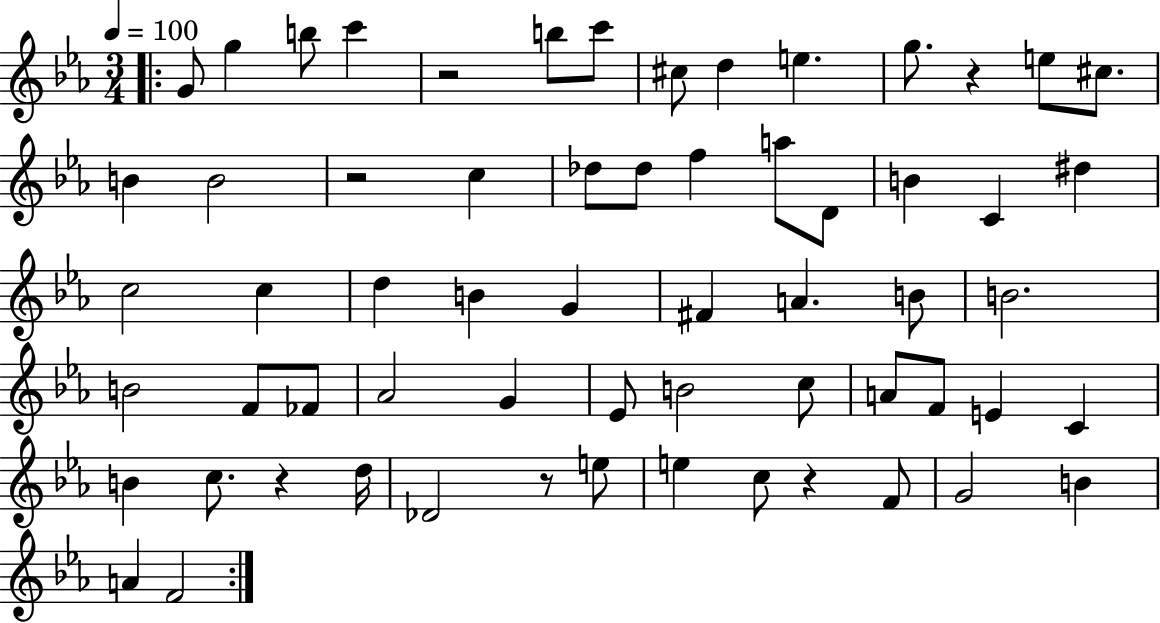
G4/e G5/q B5/e C6/q R/h B5/e C6/e C#5/e D5/q E5/q. G5/e. R/q E5/e C#5/e. B4/q B4/h R/h C5/q Db5/e Db5/e F5/q A5/e D4/e B4/q C4/q D#5/q C5/h C5/q D5/q B4/q G4/q F#4/q A4/q. B4/e B4/h. B4/h F4/e Fb4/e Ab4/h G4/q Eb4/e B4/h C5/e A4/e F4/e E4/q C4/q B4/q C5/e. R/q D5/s Db4/h R/e E5/e E5/q C5/e R/q F4/e G4/h B4/q A4/q F4/h